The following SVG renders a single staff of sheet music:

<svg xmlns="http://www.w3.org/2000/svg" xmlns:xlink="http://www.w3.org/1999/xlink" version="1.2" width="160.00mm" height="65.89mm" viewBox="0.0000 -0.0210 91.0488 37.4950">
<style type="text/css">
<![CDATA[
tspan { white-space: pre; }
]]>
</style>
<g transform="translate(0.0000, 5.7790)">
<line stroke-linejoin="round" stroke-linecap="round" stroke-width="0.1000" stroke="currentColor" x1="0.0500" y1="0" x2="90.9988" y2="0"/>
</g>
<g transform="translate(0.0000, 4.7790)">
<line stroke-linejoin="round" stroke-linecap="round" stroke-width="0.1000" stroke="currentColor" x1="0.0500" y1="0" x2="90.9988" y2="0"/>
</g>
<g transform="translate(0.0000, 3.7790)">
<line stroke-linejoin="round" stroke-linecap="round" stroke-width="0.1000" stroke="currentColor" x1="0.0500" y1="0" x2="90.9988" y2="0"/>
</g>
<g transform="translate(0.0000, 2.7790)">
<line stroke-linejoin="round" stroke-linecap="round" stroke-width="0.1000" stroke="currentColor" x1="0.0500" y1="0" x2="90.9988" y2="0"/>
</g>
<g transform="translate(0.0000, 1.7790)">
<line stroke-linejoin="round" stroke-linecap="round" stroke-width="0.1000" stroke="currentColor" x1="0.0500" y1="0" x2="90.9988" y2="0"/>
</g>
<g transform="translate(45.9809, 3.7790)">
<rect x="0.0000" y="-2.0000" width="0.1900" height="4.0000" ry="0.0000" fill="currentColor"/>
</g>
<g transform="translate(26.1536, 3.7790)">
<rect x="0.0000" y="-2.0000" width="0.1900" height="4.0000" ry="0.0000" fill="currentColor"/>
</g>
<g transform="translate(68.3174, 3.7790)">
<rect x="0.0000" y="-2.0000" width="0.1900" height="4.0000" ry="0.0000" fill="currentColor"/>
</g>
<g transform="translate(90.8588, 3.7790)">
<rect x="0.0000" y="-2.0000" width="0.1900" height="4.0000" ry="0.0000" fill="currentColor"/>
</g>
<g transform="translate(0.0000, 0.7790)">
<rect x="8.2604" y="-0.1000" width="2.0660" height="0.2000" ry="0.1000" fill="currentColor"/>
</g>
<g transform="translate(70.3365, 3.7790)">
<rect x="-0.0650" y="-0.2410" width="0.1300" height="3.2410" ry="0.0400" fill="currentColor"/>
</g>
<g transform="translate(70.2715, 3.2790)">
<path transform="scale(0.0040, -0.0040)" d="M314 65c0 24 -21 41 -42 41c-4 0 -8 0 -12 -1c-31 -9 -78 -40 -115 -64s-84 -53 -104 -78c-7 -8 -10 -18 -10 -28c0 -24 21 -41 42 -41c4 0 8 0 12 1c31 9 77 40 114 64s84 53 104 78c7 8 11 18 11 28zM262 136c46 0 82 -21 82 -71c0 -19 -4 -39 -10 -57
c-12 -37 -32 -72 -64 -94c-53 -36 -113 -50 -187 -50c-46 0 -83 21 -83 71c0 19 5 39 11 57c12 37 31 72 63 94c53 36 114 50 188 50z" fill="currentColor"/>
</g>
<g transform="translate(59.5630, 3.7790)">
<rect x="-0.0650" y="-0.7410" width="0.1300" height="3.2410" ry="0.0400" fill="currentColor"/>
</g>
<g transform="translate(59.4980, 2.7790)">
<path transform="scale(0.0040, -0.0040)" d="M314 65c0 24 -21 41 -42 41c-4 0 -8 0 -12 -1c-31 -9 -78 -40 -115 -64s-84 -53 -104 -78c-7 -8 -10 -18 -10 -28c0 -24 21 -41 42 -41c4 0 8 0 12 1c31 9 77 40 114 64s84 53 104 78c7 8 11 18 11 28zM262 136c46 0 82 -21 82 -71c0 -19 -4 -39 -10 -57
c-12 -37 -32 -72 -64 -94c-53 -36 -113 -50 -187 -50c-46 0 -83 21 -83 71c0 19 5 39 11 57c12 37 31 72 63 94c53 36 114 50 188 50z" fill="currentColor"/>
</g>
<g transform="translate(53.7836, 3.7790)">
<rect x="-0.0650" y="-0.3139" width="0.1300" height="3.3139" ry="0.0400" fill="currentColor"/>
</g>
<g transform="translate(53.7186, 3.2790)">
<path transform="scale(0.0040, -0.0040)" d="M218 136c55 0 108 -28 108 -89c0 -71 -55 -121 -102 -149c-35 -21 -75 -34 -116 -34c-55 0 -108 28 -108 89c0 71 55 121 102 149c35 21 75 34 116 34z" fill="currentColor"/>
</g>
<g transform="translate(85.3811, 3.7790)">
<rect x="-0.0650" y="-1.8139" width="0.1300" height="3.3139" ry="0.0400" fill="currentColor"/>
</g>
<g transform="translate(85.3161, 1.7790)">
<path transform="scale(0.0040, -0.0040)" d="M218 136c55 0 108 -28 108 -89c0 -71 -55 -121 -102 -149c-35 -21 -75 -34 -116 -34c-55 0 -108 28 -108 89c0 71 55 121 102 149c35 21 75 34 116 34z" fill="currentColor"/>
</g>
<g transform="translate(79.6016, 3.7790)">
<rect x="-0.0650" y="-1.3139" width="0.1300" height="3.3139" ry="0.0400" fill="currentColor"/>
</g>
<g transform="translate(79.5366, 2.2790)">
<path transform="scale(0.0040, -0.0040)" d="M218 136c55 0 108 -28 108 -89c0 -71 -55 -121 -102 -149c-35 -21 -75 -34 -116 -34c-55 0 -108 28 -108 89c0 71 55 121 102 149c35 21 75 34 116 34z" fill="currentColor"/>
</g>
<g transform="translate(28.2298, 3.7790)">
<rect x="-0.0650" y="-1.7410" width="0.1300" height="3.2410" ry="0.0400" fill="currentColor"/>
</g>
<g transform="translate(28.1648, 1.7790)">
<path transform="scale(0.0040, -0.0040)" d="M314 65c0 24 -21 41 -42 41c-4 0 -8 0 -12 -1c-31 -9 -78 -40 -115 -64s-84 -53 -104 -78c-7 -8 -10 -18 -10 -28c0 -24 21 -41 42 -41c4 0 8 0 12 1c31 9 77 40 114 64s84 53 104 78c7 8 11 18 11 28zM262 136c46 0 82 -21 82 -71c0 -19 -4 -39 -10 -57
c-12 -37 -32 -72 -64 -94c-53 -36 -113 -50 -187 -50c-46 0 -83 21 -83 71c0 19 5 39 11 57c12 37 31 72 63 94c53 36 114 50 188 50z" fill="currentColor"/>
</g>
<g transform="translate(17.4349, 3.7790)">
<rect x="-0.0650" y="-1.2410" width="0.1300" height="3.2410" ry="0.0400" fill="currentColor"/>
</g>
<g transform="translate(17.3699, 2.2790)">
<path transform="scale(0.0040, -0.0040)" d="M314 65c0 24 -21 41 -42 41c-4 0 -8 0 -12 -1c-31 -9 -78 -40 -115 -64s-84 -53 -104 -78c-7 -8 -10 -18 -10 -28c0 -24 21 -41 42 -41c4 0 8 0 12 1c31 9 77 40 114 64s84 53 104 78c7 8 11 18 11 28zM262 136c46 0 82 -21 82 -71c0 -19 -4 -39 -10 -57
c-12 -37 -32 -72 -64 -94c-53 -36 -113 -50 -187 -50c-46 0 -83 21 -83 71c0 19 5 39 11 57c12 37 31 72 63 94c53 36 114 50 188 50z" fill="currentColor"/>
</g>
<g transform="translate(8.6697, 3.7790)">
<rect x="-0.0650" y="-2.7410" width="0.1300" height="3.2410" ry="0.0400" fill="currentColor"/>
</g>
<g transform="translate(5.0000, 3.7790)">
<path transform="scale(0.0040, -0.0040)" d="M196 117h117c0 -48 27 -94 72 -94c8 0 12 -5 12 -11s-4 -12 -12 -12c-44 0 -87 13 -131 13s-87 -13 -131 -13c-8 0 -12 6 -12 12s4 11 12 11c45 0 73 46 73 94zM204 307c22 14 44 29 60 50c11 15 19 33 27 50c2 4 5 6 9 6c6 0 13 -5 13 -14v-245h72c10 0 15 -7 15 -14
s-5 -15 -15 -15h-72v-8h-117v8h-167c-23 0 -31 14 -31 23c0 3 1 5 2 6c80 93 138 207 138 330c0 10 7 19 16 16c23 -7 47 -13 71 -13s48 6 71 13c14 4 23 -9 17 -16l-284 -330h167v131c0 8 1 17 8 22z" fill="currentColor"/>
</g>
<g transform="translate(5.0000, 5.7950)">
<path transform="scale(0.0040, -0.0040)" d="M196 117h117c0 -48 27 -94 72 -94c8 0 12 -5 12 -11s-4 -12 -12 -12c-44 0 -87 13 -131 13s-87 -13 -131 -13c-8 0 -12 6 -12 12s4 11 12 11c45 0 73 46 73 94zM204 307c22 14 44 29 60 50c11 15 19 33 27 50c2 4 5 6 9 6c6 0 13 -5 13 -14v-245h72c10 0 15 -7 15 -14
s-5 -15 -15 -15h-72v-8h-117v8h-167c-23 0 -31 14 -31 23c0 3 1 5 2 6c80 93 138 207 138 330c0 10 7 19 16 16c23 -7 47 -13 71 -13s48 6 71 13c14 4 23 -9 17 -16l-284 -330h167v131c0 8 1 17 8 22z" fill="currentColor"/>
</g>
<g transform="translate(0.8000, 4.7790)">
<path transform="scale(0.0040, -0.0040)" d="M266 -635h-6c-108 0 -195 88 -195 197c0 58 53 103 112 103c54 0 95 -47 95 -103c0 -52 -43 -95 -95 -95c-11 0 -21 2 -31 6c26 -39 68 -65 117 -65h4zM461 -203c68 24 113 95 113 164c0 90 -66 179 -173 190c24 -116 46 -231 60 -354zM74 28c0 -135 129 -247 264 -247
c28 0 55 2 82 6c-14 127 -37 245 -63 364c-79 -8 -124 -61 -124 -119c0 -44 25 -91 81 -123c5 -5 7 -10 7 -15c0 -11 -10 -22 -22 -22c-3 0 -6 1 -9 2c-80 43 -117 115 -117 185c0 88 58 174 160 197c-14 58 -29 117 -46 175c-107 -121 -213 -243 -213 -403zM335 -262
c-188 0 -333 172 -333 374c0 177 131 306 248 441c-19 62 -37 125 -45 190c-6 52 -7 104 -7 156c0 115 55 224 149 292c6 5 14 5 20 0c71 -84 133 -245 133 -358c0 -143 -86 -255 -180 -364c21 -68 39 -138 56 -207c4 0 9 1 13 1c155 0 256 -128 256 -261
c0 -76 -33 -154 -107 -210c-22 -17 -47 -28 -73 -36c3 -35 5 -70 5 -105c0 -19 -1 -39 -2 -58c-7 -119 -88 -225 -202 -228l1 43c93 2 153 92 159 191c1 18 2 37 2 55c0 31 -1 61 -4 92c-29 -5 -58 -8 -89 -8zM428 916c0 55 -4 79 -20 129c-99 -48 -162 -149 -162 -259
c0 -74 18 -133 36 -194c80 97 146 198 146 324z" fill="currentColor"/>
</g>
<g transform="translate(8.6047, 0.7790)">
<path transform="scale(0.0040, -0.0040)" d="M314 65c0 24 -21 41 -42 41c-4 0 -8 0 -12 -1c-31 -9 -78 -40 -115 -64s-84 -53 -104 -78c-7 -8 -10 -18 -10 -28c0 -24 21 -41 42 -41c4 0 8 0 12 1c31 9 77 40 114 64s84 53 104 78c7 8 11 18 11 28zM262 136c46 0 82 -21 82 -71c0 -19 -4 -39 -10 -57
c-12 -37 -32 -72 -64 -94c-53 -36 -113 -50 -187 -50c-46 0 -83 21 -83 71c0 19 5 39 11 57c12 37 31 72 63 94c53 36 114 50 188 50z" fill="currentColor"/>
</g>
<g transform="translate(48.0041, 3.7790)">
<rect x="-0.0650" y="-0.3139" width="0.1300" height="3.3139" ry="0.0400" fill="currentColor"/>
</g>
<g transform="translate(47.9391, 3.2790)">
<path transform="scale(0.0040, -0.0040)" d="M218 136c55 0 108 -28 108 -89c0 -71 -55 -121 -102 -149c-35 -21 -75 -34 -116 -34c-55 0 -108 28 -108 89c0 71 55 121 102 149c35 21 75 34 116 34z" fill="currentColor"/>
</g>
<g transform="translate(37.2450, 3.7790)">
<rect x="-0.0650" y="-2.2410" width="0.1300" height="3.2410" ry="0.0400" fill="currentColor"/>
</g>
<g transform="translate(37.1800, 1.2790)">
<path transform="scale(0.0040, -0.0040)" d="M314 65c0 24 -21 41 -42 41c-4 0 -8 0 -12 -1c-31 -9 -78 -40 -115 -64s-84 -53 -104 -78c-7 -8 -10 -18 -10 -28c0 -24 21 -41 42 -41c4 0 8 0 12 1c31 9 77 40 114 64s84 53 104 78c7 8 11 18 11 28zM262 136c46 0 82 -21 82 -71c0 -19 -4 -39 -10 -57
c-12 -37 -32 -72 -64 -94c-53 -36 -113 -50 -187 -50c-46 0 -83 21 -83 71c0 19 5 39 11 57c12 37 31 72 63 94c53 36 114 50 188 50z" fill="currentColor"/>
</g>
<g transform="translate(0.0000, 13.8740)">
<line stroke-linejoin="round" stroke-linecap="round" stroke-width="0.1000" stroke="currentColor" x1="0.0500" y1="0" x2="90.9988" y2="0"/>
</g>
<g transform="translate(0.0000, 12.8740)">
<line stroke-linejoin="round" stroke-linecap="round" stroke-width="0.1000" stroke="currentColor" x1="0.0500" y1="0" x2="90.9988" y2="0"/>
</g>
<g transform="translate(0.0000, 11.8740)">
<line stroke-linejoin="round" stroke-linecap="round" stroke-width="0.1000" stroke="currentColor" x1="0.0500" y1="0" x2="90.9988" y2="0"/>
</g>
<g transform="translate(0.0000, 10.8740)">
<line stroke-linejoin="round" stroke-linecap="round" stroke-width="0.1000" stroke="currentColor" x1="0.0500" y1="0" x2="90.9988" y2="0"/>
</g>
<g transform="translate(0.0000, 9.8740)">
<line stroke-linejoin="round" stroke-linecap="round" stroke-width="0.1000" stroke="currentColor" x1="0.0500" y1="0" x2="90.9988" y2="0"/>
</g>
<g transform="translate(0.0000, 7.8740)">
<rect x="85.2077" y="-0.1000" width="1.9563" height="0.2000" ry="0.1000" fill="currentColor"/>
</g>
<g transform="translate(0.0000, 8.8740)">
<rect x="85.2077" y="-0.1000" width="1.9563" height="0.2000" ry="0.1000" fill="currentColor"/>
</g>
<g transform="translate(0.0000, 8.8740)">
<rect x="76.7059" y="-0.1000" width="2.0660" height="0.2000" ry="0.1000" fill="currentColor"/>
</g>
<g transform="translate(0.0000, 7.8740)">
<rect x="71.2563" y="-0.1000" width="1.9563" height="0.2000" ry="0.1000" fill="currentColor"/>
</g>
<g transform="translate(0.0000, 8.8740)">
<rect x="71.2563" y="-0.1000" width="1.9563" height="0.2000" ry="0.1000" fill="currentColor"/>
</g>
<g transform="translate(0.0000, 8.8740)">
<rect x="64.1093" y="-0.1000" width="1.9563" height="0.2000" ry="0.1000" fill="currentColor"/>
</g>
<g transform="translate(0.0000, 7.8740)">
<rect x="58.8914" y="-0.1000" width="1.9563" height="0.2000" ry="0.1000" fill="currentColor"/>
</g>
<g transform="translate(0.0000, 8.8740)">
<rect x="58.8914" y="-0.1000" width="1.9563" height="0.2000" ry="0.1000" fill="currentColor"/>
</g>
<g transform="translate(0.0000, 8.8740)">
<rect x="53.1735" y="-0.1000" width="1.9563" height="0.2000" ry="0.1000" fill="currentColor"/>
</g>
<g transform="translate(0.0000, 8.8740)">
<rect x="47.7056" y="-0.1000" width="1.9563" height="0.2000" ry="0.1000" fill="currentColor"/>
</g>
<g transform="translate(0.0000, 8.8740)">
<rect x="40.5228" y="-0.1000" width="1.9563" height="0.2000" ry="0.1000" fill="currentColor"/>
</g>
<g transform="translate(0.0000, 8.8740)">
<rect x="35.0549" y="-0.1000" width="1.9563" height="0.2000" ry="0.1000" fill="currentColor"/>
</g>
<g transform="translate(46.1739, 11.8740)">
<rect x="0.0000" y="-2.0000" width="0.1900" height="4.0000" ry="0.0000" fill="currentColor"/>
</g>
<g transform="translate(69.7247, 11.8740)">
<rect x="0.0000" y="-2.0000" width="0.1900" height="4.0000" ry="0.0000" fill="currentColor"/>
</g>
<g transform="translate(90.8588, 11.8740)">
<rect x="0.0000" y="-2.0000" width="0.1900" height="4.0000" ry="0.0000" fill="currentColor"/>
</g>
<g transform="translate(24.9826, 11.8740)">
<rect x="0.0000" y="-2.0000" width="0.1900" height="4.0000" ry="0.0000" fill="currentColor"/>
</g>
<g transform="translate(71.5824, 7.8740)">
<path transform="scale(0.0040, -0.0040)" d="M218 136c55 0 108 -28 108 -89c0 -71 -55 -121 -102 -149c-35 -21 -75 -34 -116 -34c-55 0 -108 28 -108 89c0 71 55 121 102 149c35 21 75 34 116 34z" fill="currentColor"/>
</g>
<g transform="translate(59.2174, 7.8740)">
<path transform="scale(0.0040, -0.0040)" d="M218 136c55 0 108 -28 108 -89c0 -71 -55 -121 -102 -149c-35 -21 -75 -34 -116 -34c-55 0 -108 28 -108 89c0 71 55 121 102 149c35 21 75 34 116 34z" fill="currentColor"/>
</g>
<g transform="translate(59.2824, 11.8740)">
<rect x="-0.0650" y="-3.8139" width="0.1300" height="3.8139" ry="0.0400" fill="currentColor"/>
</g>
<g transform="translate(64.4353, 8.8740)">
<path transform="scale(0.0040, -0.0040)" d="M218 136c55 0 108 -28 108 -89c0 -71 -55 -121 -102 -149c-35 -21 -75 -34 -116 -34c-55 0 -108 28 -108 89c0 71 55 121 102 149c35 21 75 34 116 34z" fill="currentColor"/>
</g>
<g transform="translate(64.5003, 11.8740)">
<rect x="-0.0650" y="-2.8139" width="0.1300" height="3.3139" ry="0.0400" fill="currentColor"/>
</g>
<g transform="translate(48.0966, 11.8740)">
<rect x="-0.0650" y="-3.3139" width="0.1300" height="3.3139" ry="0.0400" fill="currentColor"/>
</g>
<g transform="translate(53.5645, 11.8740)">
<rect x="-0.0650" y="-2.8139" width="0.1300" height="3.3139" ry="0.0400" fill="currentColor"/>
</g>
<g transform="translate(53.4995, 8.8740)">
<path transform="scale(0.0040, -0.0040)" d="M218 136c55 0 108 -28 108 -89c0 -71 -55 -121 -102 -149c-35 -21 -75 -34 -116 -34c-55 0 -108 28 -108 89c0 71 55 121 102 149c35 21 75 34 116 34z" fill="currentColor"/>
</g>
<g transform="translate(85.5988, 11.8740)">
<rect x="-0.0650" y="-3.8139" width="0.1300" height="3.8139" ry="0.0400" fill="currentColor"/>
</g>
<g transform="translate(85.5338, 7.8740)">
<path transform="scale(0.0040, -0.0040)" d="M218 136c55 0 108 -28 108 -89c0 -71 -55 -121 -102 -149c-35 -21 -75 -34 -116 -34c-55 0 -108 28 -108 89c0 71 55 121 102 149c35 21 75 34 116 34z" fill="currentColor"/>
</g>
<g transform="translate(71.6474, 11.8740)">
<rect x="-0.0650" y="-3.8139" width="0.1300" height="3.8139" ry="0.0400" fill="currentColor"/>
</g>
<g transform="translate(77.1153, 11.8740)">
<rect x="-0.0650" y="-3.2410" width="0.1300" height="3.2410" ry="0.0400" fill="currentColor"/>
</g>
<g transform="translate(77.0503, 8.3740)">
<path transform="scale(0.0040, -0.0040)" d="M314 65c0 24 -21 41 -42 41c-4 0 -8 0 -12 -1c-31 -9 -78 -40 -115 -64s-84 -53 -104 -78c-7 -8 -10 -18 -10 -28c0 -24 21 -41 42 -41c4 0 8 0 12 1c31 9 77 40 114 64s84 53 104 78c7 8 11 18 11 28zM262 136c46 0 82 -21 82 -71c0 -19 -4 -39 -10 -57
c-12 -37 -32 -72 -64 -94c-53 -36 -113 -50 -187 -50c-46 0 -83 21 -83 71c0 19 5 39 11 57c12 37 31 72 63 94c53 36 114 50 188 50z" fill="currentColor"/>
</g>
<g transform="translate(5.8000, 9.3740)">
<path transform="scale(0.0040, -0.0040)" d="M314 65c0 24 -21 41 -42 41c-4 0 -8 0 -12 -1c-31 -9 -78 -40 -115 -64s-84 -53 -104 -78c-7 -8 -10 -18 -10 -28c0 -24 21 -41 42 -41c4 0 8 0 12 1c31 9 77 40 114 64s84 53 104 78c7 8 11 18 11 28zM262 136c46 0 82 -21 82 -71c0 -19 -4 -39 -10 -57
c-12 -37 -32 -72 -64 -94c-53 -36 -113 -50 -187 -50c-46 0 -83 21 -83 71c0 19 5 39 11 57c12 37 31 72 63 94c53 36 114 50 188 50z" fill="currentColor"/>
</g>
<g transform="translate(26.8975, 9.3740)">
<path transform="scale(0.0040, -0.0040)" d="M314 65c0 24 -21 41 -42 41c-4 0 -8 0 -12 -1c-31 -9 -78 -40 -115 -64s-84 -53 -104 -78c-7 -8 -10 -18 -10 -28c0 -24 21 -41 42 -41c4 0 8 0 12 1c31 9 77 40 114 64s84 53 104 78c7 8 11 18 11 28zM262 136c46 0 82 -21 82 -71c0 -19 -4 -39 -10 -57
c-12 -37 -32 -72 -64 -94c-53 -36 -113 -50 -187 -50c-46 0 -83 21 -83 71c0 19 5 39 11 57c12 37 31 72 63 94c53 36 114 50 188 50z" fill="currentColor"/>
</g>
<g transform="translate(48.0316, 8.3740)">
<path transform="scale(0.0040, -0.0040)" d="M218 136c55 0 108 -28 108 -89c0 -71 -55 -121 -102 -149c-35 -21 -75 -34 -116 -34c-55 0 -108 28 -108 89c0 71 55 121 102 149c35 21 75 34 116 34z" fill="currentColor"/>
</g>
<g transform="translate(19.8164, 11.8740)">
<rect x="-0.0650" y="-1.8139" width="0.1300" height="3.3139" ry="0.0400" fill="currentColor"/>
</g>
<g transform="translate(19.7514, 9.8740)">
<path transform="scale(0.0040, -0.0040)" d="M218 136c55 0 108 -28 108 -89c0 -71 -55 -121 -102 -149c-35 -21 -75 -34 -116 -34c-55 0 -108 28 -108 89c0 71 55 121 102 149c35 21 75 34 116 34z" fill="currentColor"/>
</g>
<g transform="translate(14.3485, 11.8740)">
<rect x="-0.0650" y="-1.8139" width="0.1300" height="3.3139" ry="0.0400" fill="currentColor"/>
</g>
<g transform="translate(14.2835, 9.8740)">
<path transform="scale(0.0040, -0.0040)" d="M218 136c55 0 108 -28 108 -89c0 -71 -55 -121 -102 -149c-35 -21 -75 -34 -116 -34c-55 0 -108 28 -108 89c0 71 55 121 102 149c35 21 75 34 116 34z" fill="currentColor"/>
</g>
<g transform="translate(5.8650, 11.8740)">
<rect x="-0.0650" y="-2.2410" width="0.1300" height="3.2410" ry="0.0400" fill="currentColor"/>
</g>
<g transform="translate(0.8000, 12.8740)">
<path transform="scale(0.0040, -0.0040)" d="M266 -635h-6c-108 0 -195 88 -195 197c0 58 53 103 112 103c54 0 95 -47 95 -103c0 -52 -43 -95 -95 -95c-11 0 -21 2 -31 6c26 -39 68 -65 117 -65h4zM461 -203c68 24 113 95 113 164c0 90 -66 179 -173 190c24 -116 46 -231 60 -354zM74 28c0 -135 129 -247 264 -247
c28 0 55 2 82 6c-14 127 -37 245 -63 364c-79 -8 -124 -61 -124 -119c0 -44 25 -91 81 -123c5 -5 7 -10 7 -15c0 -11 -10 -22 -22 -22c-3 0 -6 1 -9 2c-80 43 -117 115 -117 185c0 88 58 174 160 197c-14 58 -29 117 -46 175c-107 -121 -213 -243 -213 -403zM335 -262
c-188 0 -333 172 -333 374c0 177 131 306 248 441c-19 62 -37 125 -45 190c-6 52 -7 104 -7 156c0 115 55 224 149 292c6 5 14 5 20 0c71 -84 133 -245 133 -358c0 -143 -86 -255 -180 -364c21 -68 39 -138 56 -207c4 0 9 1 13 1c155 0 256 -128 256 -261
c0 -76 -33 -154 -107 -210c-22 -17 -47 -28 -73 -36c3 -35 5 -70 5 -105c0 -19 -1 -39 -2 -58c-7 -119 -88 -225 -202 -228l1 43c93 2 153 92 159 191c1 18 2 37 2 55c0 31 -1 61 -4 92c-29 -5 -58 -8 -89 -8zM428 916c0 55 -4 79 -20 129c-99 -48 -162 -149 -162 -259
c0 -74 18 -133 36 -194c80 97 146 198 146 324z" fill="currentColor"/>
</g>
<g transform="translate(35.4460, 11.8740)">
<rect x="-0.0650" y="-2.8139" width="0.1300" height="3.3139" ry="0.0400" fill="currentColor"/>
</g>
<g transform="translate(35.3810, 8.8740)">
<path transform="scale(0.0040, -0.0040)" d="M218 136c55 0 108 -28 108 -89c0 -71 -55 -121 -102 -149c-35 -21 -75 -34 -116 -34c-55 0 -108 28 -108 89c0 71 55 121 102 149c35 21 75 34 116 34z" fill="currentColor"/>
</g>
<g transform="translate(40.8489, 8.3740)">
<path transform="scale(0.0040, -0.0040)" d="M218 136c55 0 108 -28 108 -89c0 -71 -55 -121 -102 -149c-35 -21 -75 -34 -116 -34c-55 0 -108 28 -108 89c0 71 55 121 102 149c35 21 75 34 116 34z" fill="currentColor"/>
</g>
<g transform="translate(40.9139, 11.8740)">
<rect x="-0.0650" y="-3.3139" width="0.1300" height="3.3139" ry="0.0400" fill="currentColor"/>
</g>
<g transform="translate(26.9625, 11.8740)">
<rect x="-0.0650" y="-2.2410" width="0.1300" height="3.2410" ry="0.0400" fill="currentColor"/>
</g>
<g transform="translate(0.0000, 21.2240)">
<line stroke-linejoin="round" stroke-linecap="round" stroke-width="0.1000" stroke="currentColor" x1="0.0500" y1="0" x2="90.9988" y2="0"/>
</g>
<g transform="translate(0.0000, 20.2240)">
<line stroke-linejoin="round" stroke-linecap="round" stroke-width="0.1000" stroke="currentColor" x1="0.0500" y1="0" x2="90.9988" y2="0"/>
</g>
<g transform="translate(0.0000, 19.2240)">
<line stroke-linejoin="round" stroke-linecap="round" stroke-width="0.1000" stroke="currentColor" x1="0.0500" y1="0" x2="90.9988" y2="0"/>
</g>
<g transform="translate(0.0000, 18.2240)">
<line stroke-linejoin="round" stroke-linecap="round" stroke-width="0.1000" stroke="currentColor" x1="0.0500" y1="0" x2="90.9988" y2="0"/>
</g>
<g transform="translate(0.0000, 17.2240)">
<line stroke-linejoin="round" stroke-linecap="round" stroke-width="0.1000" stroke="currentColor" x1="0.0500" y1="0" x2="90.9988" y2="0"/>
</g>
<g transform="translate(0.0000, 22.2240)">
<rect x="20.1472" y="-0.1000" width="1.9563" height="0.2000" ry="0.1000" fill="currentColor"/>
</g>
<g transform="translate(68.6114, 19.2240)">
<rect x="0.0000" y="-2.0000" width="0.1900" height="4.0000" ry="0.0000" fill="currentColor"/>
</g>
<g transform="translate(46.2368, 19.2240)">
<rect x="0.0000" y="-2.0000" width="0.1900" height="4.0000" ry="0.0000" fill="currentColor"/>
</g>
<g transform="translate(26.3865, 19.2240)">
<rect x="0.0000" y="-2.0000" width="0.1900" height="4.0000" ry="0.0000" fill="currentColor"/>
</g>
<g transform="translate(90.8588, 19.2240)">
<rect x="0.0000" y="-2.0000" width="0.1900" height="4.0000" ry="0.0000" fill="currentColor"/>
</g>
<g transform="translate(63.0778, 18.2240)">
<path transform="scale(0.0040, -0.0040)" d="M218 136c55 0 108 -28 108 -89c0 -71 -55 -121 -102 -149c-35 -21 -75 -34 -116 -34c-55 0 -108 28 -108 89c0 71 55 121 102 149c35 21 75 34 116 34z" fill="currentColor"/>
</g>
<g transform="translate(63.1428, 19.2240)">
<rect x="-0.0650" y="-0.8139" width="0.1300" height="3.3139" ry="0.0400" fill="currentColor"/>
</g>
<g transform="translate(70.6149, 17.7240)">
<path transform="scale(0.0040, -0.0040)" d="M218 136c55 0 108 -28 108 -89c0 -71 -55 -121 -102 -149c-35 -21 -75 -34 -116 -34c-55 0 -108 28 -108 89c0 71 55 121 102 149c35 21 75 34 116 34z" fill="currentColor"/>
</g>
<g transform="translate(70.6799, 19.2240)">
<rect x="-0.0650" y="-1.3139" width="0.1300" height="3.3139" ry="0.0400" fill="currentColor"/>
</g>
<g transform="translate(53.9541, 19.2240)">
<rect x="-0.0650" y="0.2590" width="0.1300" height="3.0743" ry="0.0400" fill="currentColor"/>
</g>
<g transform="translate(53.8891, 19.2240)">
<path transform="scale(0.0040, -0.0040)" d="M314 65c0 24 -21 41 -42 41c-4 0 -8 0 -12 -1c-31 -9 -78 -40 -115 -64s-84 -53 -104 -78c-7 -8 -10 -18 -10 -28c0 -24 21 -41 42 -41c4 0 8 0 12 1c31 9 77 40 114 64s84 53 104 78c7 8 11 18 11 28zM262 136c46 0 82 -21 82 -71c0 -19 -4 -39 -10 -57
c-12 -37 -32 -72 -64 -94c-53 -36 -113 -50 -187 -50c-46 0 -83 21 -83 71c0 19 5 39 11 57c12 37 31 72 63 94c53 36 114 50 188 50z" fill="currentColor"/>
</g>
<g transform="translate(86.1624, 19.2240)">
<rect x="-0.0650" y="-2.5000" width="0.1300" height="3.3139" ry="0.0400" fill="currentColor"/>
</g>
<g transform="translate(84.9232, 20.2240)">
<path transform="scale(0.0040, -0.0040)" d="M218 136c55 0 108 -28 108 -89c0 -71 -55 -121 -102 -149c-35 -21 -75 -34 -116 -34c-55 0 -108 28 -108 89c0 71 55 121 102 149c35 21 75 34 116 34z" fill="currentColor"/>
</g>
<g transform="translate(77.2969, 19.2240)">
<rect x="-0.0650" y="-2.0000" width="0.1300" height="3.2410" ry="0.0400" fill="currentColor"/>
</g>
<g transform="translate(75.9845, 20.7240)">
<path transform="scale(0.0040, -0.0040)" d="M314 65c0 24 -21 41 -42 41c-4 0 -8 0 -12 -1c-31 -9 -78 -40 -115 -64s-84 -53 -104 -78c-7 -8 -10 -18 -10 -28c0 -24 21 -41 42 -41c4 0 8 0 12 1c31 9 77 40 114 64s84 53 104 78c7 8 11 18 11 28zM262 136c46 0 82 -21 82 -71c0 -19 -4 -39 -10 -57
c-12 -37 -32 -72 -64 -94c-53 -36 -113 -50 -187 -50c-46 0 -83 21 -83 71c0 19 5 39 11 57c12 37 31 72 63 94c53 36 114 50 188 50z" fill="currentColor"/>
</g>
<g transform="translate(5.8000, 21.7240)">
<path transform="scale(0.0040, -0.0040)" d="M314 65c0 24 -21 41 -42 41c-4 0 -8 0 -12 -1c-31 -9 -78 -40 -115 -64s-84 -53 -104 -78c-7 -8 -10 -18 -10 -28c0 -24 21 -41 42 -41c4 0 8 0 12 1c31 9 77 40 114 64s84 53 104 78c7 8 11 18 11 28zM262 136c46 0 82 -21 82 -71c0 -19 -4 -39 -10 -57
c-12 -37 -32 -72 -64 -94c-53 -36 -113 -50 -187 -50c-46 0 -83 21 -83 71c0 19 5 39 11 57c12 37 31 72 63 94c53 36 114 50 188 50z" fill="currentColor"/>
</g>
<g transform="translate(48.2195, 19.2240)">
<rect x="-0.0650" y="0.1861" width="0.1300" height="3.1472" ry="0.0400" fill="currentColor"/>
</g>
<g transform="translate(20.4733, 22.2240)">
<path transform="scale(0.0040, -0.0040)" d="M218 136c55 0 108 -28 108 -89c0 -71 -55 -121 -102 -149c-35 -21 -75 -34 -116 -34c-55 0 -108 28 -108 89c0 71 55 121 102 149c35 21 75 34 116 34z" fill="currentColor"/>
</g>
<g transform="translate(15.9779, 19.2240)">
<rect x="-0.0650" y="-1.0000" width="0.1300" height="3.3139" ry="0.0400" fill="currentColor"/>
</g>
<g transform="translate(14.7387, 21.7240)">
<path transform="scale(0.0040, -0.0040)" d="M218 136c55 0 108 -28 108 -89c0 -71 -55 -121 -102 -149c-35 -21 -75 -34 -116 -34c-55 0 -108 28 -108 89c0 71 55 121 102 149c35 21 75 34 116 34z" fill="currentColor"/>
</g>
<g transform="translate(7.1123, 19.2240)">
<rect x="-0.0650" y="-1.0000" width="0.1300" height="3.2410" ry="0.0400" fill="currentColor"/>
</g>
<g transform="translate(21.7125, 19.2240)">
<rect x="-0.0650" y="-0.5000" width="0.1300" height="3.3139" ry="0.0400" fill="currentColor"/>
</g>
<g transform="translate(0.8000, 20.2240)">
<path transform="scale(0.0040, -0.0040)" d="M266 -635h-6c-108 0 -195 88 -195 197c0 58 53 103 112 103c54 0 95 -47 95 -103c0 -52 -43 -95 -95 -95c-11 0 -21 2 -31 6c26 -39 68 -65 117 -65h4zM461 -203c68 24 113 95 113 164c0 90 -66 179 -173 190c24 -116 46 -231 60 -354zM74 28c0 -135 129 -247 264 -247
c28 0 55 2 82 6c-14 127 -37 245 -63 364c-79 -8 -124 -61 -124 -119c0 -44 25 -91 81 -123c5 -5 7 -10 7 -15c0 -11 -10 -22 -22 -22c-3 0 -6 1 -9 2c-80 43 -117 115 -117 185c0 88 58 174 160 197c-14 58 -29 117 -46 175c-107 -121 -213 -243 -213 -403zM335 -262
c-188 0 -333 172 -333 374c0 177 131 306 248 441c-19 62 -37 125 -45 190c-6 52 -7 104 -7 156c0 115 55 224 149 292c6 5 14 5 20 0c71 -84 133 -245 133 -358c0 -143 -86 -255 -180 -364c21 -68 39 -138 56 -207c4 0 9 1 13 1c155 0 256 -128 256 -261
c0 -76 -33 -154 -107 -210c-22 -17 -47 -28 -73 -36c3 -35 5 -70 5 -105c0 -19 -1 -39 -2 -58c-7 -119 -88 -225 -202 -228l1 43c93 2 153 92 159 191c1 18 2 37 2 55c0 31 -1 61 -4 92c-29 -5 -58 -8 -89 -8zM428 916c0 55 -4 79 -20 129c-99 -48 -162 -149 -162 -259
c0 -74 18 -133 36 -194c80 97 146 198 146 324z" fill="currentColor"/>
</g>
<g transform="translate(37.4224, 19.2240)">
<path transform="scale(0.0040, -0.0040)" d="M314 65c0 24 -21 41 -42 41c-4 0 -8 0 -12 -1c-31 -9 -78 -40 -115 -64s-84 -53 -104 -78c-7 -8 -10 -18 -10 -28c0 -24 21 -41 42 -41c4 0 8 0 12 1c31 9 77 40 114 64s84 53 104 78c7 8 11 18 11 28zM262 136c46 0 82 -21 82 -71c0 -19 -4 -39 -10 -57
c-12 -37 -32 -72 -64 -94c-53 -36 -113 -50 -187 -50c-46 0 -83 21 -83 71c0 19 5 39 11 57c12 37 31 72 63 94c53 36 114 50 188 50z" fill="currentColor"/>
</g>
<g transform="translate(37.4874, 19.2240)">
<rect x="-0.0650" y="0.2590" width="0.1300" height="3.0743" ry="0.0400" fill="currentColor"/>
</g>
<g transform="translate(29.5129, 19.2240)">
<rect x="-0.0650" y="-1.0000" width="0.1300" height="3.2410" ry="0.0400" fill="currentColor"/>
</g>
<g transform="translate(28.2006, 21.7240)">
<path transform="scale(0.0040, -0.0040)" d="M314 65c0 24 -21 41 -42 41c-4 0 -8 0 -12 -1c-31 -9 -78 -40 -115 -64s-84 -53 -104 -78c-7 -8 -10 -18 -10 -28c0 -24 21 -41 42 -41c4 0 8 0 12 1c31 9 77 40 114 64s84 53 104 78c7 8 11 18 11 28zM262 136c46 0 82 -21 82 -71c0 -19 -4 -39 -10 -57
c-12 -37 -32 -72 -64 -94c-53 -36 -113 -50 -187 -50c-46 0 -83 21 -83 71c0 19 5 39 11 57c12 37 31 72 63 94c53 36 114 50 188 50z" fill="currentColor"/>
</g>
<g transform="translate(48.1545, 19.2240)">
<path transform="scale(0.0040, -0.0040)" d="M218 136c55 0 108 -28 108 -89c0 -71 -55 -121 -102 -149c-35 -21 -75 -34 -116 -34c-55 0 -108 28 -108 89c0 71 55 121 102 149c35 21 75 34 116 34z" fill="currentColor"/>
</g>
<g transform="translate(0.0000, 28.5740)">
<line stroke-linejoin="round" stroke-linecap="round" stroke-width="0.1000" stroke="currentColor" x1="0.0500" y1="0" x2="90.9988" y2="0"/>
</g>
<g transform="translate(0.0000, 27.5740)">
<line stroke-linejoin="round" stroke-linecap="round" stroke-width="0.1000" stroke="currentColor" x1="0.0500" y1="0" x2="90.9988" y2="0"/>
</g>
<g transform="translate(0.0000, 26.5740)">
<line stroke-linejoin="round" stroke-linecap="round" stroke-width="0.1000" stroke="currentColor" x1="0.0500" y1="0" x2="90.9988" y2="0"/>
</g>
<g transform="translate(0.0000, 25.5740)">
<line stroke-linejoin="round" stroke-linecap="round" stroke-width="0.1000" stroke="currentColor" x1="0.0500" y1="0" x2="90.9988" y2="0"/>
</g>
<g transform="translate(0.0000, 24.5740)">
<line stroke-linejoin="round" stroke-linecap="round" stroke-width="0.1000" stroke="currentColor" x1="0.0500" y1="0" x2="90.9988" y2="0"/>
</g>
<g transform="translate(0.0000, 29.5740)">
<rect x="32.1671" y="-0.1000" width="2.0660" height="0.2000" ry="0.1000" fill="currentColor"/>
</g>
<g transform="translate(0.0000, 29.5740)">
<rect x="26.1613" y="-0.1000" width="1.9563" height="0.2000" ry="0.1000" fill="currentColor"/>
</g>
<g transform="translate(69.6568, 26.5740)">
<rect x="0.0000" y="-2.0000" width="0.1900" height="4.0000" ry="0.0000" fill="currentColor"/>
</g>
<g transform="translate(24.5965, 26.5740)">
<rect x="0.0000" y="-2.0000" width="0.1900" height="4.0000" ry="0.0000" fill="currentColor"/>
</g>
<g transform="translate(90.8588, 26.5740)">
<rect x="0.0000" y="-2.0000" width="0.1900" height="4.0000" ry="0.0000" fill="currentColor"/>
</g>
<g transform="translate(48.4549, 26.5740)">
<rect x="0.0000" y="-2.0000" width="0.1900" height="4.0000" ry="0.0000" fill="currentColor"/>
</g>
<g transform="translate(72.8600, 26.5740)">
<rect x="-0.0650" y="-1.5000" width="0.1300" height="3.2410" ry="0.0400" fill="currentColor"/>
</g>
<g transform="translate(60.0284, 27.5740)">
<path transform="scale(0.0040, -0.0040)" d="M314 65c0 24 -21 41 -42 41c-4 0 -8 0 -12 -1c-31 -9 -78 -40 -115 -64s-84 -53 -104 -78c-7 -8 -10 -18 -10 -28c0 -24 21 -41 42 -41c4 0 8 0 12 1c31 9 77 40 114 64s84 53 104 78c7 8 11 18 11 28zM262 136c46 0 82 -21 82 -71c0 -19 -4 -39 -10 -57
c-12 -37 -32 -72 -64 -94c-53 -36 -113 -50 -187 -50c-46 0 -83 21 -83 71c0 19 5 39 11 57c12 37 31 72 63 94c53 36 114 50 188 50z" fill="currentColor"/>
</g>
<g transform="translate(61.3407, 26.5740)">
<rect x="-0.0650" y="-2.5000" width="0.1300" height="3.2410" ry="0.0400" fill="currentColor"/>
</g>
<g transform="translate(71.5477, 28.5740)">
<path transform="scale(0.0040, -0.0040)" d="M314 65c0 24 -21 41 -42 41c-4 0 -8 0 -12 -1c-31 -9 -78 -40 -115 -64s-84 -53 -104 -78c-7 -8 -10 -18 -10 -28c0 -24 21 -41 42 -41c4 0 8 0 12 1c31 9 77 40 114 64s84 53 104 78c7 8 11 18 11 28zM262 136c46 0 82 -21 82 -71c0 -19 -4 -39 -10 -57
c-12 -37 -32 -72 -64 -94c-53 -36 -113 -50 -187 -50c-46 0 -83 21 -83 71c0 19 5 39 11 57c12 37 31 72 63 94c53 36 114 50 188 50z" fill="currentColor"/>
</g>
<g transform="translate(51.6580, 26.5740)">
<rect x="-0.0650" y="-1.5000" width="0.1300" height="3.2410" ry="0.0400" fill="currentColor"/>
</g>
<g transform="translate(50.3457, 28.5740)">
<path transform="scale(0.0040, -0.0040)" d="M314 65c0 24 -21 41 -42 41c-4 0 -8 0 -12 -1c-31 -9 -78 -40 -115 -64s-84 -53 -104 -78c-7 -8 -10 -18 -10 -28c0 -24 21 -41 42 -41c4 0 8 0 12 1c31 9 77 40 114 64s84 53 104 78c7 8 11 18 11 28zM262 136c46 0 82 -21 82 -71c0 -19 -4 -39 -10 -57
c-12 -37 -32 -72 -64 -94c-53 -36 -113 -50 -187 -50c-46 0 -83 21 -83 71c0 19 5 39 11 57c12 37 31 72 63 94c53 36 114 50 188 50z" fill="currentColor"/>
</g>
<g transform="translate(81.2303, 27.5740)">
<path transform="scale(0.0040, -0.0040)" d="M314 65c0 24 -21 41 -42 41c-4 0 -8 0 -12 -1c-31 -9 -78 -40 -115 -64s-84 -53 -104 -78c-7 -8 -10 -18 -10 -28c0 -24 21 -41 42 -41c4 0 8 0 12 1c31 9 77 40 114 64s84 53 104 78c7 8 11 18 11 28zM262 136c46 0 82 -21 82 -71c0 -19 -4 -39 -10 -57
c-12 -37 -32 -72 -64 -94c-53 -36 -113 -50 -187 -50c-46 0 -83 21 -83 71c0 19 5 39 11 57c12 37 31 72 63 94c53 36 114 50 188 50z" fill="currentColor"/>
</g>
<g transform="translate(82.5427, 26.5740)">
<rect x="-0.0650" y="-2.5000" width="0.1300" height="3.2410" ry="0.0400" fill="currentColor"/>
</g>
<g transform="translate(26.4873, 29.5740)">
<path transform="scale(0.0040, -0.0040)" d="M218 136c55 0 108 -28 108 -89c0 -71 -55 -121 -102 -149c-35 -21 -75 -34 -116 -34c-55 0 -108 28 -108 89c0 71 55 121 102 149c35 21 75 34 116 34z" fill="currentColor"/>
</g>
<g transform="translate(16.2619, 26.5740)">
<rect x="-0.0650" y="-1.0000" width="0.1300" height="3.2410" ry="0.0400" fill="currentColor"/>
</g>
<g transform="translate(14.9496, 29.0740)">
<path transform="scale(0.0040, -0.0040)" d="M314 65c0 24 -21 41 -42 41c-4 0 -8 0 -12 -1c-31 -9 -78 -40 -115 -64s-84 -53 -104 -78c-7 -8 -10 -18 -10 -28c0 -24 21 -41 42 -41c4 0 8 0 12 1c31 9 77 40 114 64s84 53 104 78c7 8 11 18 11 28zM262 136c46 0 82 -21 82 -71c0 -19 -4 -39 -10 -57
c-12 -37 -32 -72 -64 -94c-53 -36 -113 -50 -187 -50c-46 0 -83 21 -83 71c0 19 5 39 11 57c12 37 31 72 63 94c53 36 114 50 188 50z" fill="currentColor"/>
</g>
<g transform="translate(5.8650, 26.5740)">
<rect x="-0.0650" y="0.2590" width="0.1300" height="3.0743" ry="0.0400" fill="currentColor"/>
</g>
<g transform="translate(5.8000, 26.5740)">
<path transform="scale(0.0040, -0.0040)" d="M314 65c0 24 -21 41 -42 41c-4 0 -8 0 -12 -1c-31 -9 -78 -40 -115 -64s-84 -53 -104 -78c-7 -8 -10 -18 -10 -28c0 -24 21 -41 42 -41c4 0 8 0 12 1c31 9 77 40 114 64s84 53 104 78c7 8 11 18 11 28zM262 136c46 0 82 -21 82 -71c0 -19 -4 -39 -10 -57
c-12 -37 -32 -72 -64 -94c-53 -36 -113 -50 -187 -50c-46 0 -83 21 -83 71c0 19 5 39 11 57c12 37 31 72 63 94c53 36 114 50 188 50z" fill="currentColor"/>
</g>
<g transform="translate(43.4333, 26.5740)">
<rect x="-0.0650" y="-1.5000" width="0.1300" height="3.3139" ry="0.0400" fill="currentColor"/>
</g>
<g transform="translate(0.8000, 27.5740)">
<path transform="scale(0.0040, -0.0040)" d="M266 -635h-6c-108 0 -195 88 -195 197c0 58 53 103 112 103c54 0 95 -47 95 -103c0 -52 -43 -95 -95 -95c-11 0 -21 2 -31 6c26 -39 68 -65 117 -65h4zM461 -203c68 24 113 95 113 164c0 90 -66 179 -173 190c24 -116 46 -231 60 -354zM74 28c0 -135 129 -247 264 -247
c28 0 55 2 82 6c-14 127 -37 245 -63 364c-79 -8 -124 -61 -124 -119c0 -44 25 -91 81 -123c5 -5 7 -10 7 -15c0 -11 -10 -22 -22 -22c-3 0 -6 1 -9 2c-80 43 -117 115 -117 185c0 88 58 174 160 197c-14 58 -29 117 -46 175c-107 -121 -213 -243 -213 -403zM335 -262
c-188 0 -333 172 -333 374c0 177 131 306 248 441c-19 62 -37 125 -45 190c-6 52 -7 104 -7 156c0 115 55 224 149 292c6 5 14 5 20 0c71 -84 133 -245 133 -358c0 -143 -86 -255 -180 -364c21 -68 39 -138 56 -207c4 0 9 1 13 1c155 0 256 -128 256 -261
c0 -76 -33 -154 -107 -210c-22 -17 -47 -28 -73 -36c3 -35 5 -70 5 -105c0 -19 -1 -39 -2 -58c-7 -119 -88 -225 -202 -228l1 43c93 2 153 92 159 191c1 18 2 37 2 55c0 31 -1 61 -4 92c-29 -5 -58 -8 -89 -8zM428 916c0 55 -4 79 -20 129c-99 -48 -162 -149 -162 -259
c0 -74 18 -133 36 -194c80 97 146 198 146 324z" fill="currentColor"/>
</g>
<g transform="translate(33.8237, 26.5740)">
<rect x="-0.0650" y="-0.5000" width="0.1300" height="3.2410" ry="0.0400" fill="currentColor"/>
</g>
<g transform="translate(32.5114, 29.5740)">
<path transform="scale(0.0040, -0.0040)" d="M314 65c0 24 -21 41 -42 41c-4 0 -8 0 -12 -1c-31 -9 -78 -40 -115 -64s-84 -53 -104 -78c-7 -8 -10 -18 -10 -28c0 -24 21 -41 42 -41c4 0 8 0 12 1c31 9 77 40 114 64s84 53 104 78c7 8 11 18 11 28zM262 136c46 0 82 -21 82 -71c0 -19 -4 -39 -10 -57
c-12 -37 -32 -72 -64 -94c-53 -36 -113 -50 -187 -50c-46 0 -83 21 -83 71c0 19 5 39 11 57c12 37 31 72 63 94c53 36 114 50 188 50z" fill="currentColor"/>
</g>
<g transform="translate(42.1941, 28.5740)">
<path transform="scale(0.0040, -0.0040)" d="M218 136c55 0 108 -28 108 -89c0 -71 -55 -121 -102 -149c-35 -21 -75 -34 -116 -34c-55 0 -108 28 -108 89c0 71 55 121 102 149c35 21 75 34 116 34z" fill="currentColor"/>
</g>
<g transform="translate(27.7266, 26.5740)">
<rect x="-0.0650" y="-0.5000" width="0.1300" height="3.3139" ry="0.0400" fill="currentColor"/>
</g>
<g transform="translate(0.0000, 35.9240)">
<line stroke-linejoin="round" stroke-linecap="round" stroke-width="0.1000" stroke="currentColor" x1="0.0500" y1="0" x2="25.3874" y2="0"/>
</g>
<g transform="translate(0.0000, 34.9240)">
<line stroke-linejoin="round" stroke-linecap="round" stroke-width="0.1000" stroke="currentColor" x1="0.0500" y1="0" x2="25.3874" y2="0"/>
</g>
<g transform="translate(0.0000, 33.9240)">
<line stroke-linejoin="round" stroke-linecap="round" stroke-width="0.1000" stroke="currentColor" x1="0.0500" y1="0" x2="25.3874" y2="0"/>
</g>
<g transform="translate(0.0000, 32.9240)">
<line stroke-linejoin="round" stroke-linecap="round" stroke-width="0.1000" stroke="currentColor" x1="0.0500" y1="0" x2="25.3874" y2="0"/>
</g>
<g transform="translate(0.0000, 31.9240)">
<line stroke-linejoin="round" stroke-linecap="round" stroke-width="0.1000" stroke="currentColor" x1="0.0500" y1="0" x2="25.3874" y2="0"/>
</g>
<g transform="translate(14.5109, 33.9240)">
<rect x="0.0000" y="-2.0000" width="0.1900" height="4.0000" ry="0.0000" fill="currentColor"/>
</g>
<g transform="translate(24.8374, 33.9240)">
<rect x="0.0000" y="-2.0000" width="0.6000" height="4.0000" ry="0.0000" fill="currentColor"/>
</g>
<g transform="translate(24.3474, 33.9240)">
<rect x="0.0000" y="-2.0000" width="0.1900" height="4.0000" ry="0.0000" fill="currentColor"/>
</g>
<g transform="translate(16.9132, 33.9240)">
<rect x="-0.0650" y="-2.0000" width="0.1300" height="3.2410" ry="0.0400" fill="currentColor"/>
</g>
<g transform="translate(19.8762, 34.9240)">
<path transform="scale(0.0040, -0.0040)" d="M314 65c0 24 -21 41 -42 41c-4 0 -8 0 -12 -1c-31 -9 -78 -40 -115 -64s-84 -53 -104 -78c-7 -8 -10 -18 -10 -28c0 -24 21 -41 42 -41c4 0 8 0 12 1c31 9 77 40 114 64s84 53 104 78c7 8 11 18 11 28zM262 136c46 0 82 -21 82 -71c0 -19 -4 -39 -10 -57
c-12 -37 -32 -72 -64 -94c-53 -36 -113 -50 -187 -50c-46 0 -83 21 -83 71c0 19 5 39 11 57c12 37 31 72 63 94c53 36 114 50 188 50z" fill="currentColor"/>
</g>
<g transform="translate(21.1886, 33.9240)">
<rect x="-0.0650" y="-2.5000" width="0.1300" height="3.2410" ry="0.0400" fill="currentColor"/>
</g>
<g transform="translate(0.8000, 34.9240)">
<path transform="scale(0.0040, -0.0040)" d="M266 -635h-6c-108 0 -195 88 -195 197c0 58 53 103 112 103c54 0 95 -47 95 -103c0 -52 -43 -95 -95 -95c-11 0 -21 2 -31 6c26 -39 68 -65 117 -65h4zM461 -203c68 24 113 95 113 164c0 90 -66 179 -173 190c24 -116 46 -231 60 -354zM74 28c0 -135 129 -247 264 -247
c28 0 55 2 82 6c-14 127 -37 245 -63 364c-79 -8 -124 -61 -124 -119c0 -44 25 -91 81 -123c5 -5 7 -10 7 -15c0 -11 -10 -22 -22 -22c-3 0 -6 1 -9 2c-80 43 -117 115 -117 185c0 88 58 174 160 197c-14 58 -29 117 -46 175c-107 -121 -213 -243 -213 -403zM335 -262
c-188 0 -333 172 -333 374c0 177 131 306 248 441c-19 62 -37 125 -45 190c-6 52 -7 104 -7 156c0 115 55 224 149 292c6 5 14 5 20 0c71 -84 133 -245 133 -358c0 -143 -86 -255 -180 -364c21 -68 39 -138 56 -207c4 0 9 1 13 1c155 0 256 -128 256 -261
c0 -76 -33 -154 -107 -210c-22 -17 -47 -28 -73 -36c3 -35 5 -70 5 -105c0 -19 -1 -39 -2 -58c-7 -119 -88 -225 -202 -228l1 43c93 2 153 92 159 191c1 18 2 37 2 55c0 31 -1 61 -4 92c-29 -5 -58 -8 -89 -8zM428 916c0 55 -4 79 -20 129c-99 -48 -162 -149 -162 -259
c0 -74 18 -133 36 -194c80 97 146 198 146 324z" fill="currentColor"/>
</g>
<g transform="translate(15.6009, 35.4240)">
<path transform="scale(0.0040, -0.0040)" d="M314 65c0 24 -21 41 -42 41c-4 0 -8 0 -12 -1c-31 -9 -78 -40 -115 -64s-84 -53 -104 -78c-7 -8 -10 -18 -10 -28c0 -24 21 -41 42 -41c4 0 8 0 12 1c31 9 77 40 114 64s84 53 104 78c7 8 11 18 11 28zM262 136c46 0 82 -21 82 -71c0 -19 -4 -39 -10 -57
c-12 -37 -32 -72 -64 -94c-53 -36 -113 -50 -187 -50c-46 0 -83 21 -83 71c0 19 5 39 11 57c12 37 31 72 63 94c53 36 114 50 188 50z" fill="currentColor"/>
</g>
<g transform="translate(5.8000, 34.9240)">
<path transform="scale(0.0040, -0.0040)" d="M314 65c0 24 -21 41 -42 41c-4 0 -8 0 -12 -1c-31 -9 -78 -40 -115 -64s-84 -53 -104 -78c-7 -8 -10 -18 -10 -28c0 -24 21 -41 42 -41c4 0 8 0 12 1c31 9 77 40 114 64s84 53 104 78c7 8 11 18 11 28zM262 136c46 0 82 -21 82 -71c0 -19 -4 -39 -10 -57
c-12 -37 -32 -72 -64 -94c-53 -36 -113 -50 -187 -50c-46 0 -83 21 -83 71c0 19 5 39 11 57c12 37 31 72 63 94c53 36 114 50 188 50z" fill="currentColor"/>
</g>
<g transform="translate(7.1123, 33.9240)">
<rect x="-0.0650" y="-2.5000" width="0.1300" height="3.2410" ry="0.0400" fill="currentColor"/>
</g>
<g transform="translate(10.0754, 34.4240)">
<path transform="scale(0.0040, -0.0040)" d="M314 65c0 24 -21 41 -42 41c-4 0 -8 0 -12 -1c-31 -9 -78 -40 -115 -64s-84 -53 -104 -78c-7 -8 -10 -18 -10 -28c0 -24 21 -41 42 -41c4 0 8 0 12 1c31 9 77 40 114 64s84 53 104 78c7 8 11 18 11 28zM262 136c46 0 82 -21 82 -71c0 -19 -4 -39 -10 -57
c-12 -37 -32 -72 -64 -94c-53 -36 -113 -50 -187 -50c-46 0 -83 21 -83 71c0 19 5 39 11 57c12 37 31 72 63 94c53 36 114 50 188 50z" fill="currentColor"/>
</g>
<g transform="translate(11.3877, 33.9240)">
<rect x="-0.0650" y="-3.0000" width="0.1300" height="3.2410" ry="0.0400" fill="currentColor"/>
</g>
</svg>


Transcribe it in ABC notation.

X:1
T:
M:4/4
L:1/8
K:C
a4 e4 | f4 g4 | c2 c2 d4 | c4 e2 f2 |
g4 f2 f2 | g4 a2 b2 | b2 a2 c'2 a2 | c'2 b4 c'2 |
D4 D2 C2 | D4 B4 | B2 B4 d2 | e2 F4 G2 |
B4 D4 | C2 C4 E2 | E4 G4 | E4 G4 |
G4 A4 | F4 G4 |]